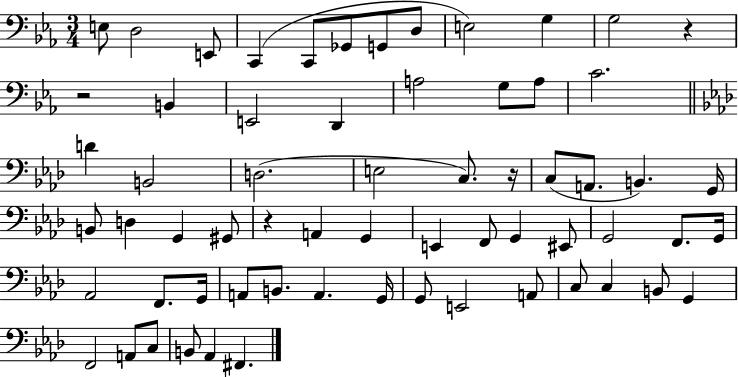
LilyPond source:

{
  \clef bass
  \numericTimeSignature
  \time 3/4
  \key ees \major
  e8 d2 e,8 | c,4( c,8 ges,8 g,8 d8 | e2) g4 | g2 r4 | \break r2 b,4 | e,2 d,4 | a2 g8 a8 | c'2. | \break \bar "||" \break \key aes \major d'4 b,2 | d2.( | e2 c8.) r16 | c8( a,8. b,4.) g,16 | \break b,8 d4 g,4 gis,8 | r4 a,4 g,4 | e,4 f,8 g,4 eis,8 | g,2 f,8. g,16 | \break aes,2 f,8. g,16 | a,8 b,8. a,4. g,16 | g,8 e,2 a,8 | c8 c4 b,8 g,4 | \break f,2 a,8 c8 | b,8 aes,4 fis,4. | \bar "|."
}